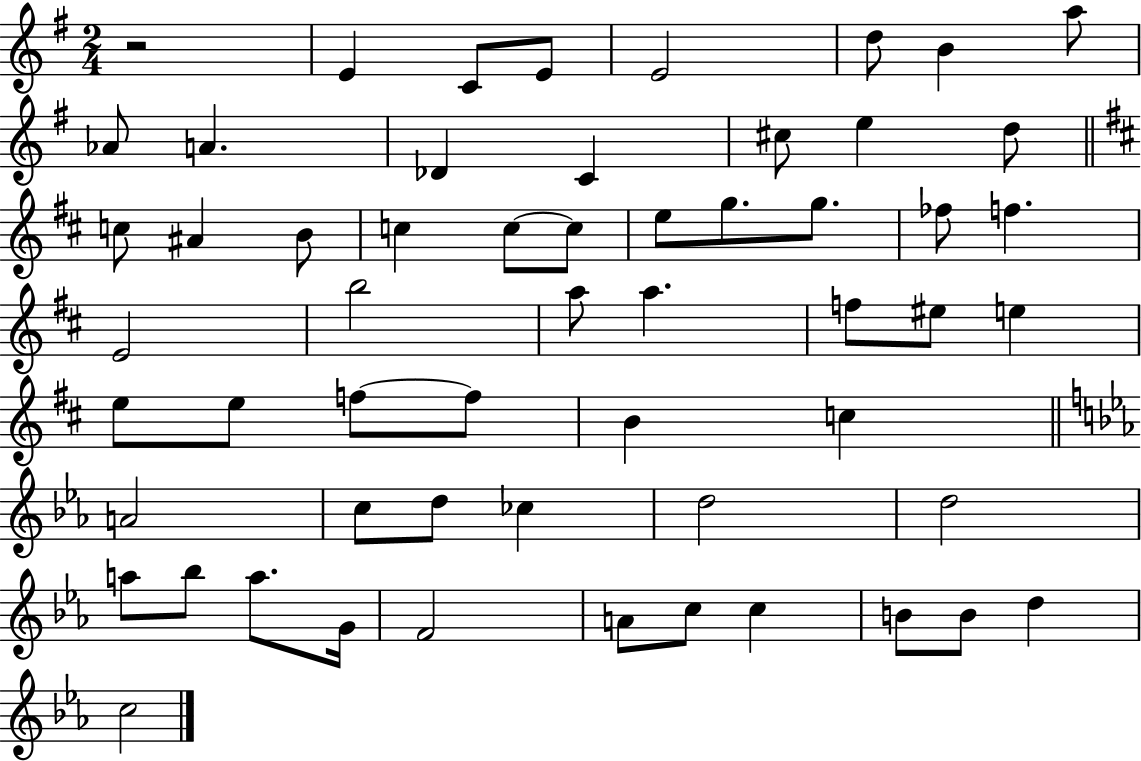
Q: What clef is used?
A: treble